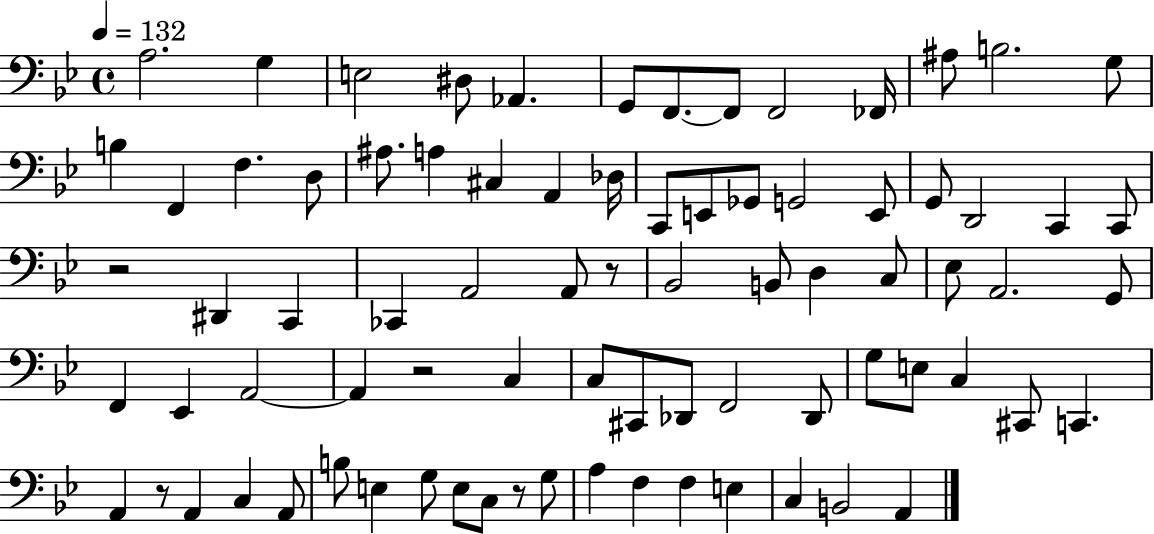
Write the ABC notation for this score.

X:1
T:
M:C
L:1/8
Q:1/4=132
K:Bb clef=bass
A,6 G,2 | =E,4 ^D, _A,,3 | G,, F,,3/2- F,, F,,4 _F,,/2 | ^A, =B,6 G, |
=B,2 F,,2 F,3 D, | ^A,3/2 =A,2 ^C,2 =A,,2 _D,/2 | C,, =E,, _G,, =G,,4 =E,, | G,, D,,4 C,,2 C,, |
z4 ^D,,2 C,,2 | _C,,2 A,,4 A,, z | B,,4 =B,, D,2 C, | E, A,,6 G,, |
F,,2 E,,2 A,,4- | A,,2 z4 C,2 | C, ^C,, _D,, F,,4 _D,, | G, =E, C,2 ^C,, =C,,3 |
A,,2 z A,,2 C,2 A,, | =B, =E,2 G, =E, C, z G, | A,2 F,2 F,2 =E,2 | C,2 =B,,4 A,,2 |]